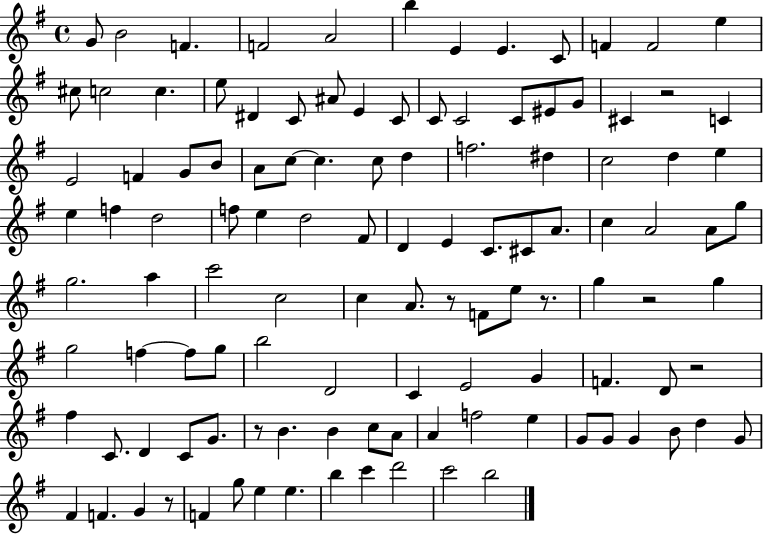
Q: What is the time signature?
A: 4/4